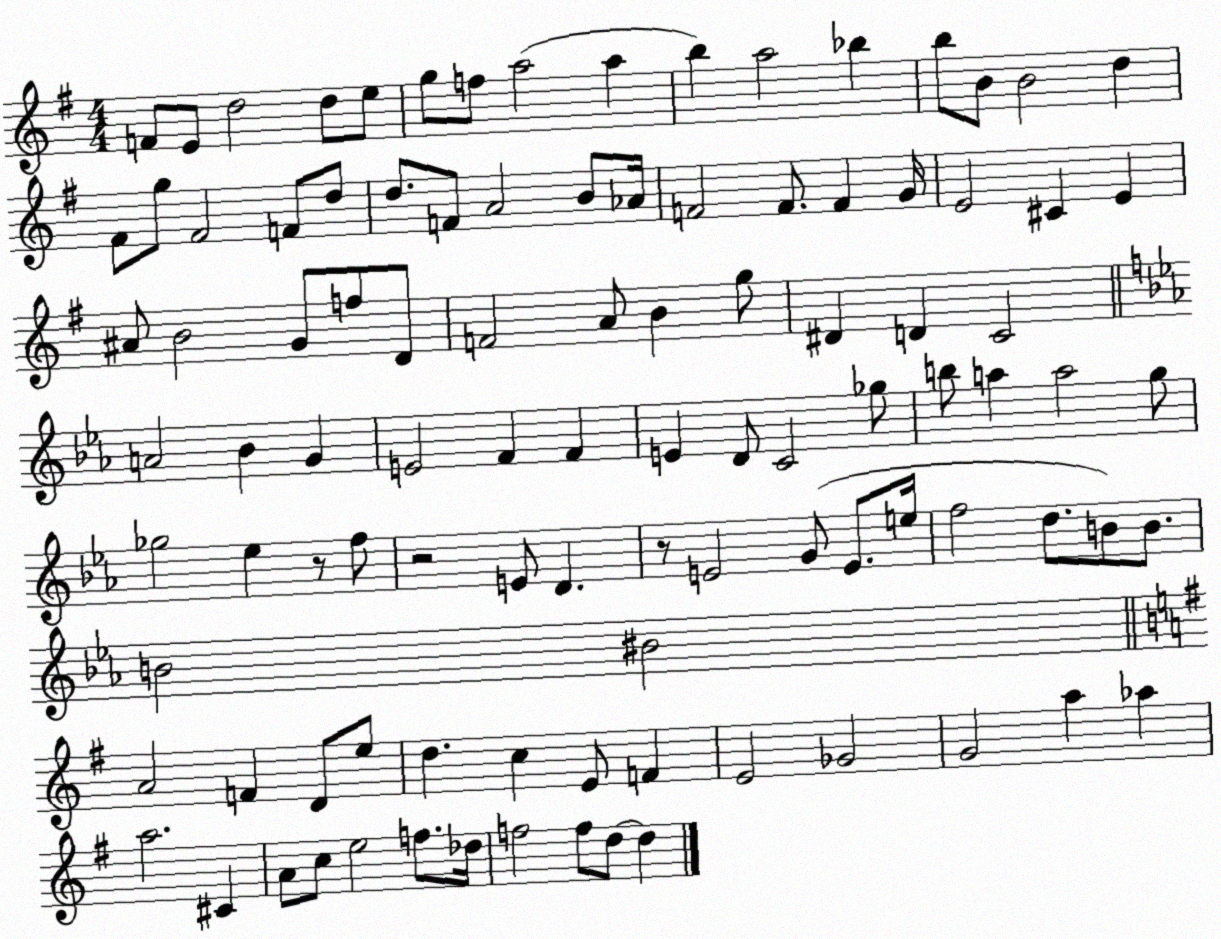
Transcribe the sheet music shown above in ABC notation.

X:1
T:
M:4/4
L:1/8
K:G
=F E d4 d e | g =f (a4 a2 | b2) a4 _b2 | b B B4 d2 |
F g F4 =F d | d3/2 =F A4 B _A/2 | =F4 =F3/2 =F2 G/2 | E4 ^C2 E2 |
^A B4 G =f D | =F4 A B2 g | ^D2 =D2 C4 ||
K:Eb
=A4 B2 G2 | =E4 F2 F2 | =E2 D C4 _g | =b =a2 =a4 g |
_g4 e2 z f | z4 =E D3 | z =E4 (G =E3/2 =e/2 | f4 d3/2 =B) =B3/2 |
=B4 ^B4 ||
K:G
A4 =F2 D e | d3 c2 E =F2 | E4 _G4 | G4 a2 _a2 |
a6 ^C2 | A c e4 =f3/2 _d/2 | =f4 =f d- d2 |]